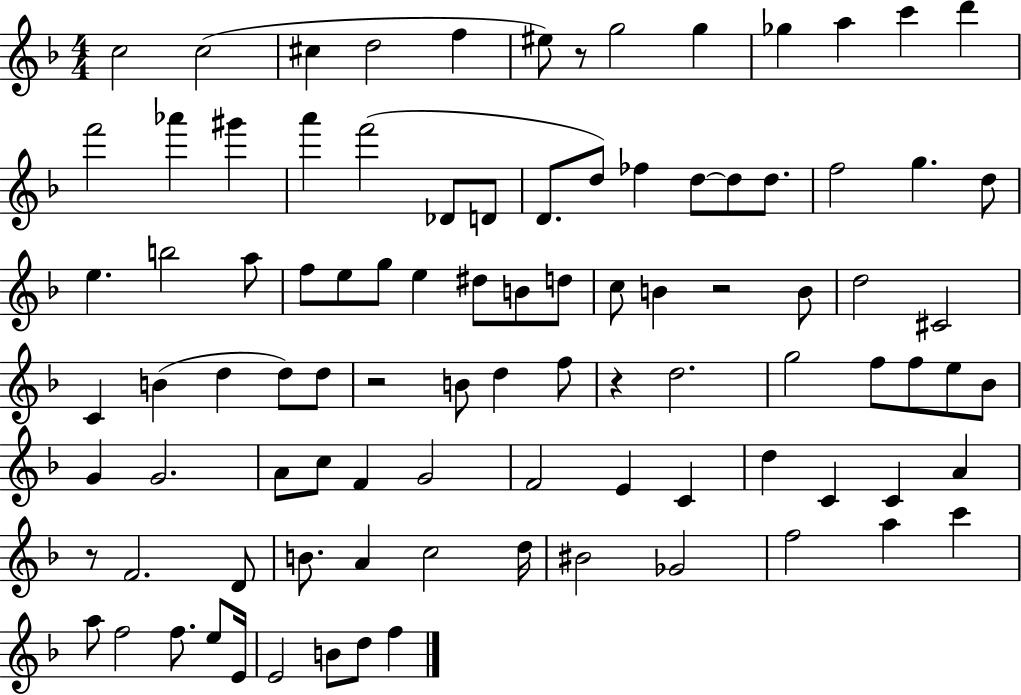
X:1
T:
M:4/4
L:1/8
K:F
c4 (c4 | ^c2 d4 f2 | ^e) z g4 g2 | _g2 a2 c'2 d'2 |
f'4 _a'2 ^g'2 | a'2 (f'4 _D =D | D3/2 d) _f2 d- d d3/2 | f4 g3 d |
e3 =b4 a | f e g e2 ^d =B =d | c =B2 z4 =B | d4 ^C4 |
C2 (=B2 d2 d) d | z4 =B d2 f | z2 d6 | g4 f f e B |
G2 G6 | A c F2 G4 | F4 E2 C2 | d2 C2 C2 A2 |
z F6 D | =B3/2 A2 c4 d/2 | ^B4 _G4 | f4 a2 c'2 |
a f4 f3/2 e E/2 | E4 =B d f2 |]